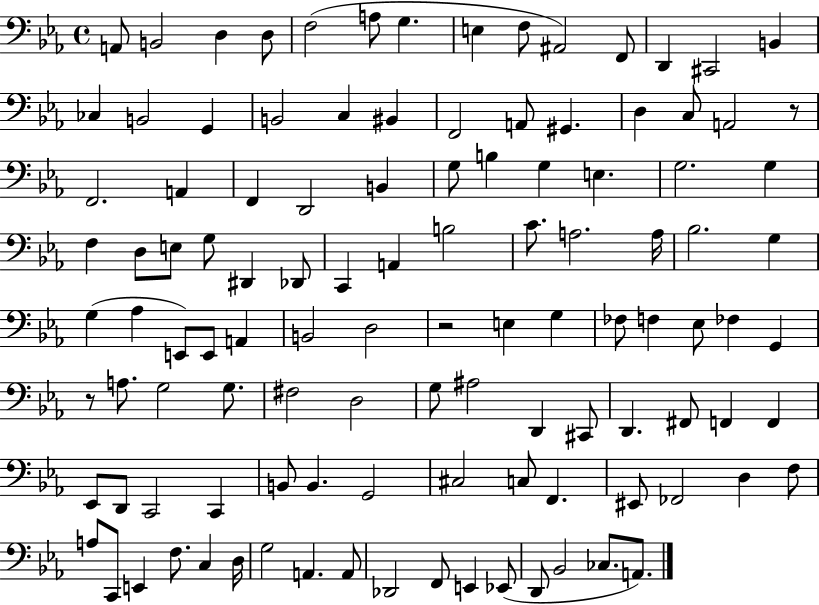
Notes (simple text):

A2/e B2/h D3/q D3/e F3/h A3/e G3/q. E3/q F3/e A#2/h F2/e D2/q C#2/h B2/q Cb3/q B2/h G2/q B2/h C3/q B#2/q F2/h A2/e G#2/q. D3/q C3/e A2/h R/e F2/h. A2/q F2/q D2/h B2/q G3/e B3/q G3/q E3/q. G3/h. G3/q F3/q D3/e E3/e G3/e D#2/q Db2/e C2/q A2/q B3/h C4/e. A3/h. A3/s Bb3/h. G3/q G3/q Ab3/q E2/e E2/e A2/q B2/h D3/h R/h E3/q G3/q Fb3/e F3/q Eb3/e Fb3/q G2/q R/e A3/e. G3/h G3/e. F#3/h D3/h G3/e A#3/h D2/q C#2/e D2/q. F#2/e F2/q F2/q Eb2/e D2/e C2/h C2/q B2/e B2/q. G2/h C#3/h C3/e F2/q. E#2/e Fb2/h D3/q F3/e A3/e C2/e E2/q F3/e. C3/q D3/s G3/h A2/q. A2/e Db2/h F2/e E2/q Eb2/e D2/e Bb2/h Cb3/e. A2/e.